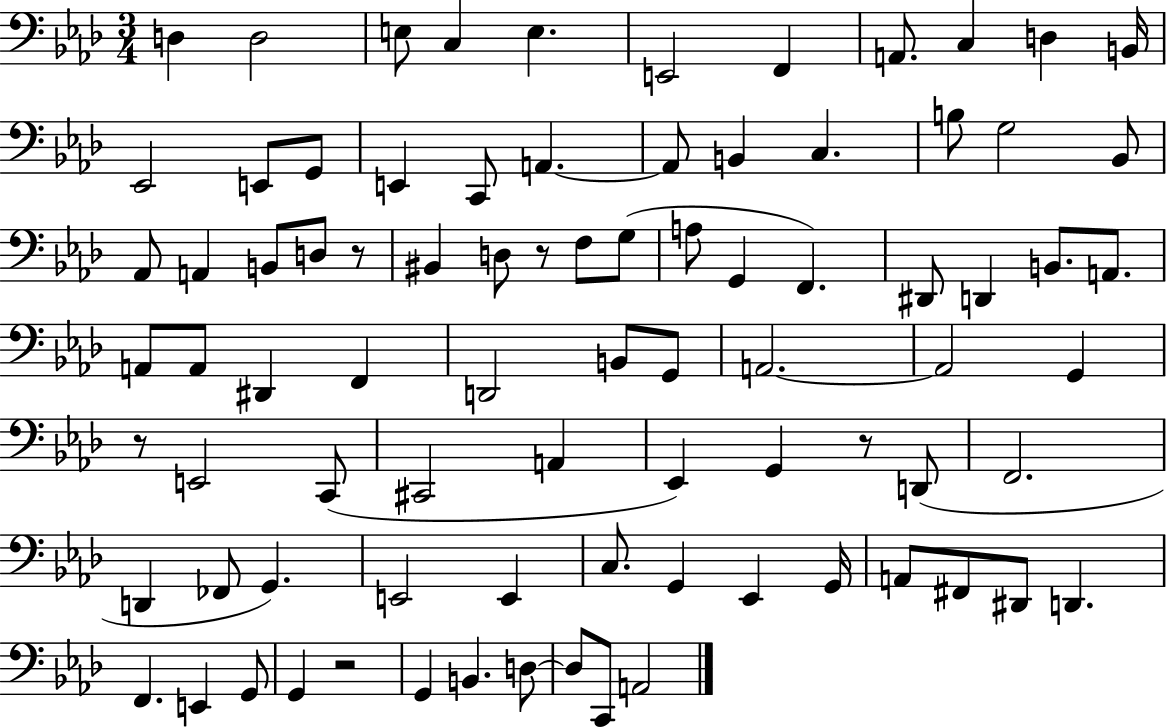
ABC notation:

X:1
T:
M:3/4
L:1/8
K:Ab clef=bass
=D,2 =D,4 | =E, C,2 =E,3 | =E,,4 F,,2 | =A,,3/2 C,2 =D,2 =B,,/2 |
E,,4 =E,, G,, | =E,,2 C,, =A,,3- | =A,, =B,,2 C,3 | =B, G,4 _B,, |
A,, =A,,2 =B,, =D, z | ^B,,2 =D, z F, (G, | =A, G,,2 F,,3) | ^D,, =D,,2 =B,,3/2 =A,,3/2 |
=A,, =A,, ^D,,2 F,,2 | =D,,4 =B,, G,, | =A,,6- | =A,,4 G,,2 |
z =E,,4 (C,, | ^C,,4 =A,,2 | E,,2) G,,2 z (=D,, | F,,6 |
=D,,2 _F,, G,,3) | =E,,4 =E,,2 | C,3/2 G,,2 E,,2 G,,/2 | =A,, ^F,, ^D,, =D,,3 |
F,,3 =E,,2 G,, | G,,2 z4 | G,,2 =B,,3 =D,- | =D, C,, =A,,4 |]